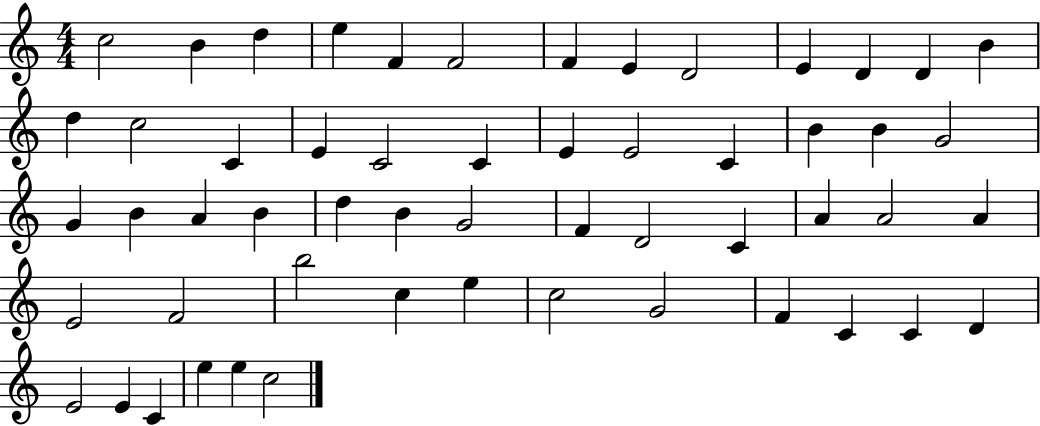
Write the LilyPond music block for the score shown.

{
  \clef treble
  \numericTimeSignature
  \time 4/4
  \key c \major
  c''2 b'4 d''4 | e''4 f'4 f'2 | f'4 e'4 d'2 | e'4 d'4 d'4 b'4 | \break d''4 c''2 c'4 | e'4 c'2 c'4 | e'4 e'2 c'4 | b'4 b'4 g'2 | \break g'4 b'4 a'4 b'4 | d''4 b'4 g'2 | f'4 d'2 c'4 | a'4 a'2 a'4 | \break e'2 f'2 | b''2 c''4 e''4 | c''2 g'2 | f'4 c'4 c'4 d'4 | \break e'2 e'4 c'4 | e''4 e''4 c''2 | \bar "|."
}